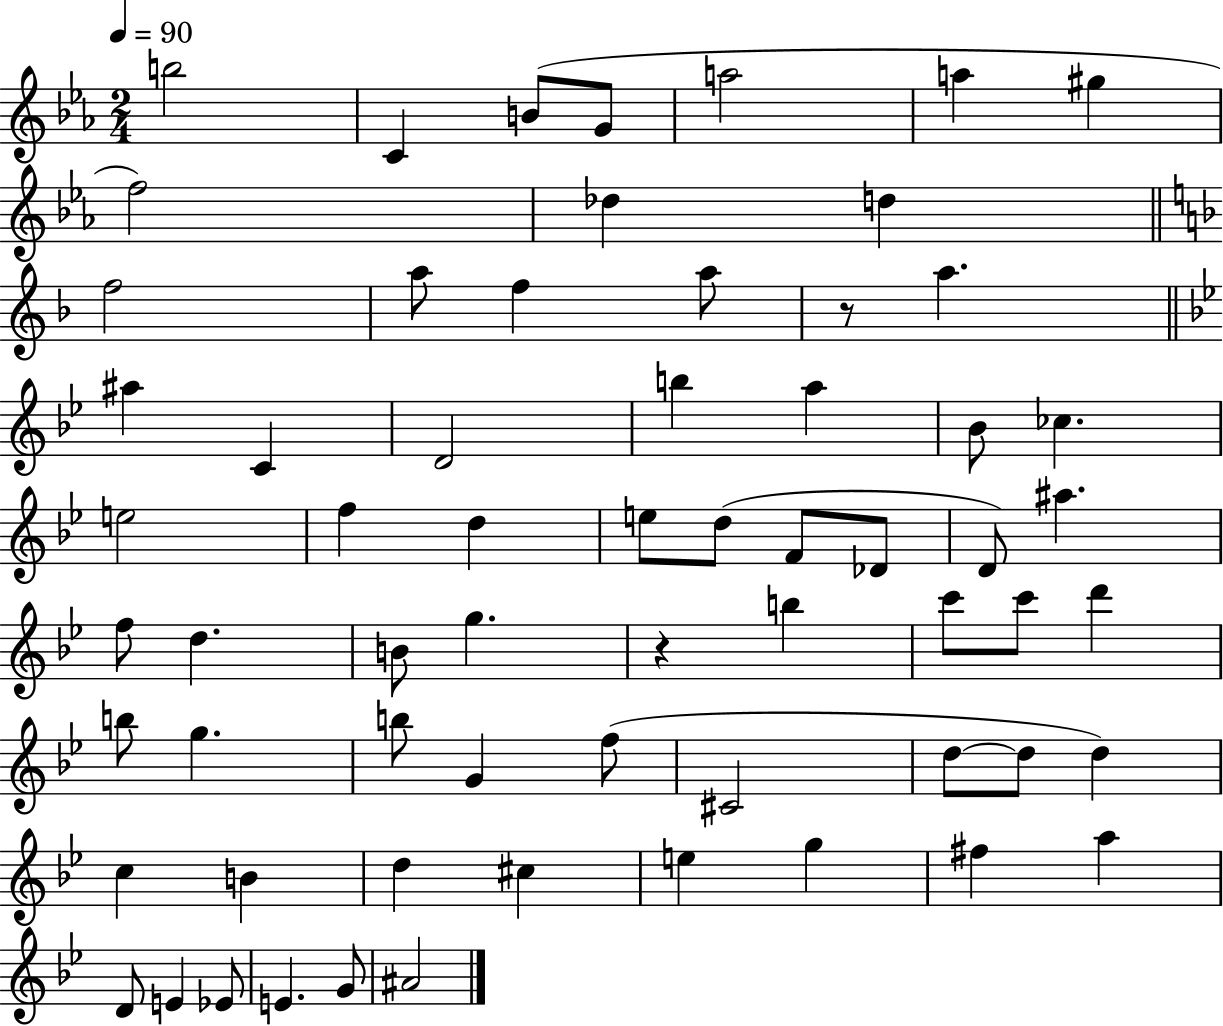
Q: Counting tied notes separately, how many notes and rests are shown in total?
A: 64